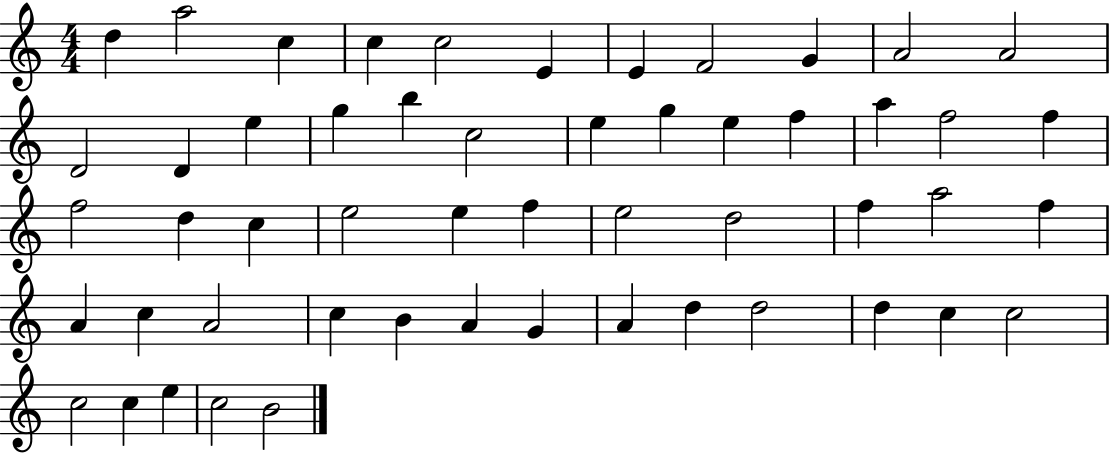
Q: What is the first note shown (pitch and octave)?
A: D5